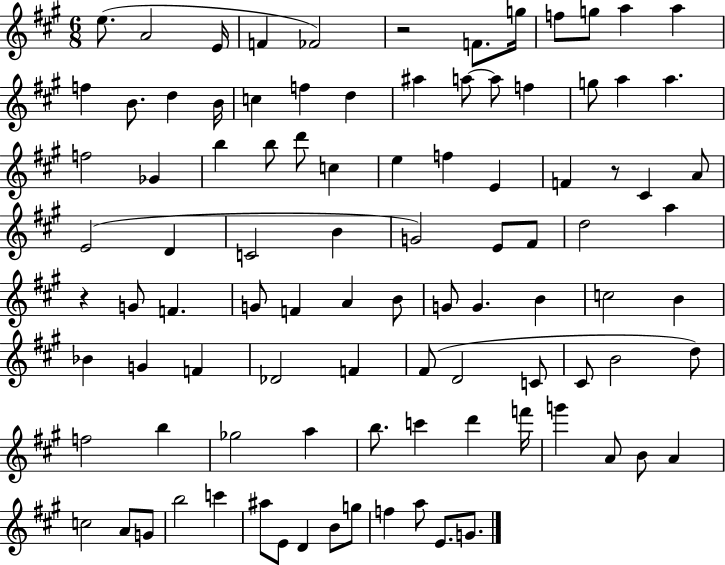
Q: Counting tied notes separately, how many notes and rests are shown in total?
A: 97